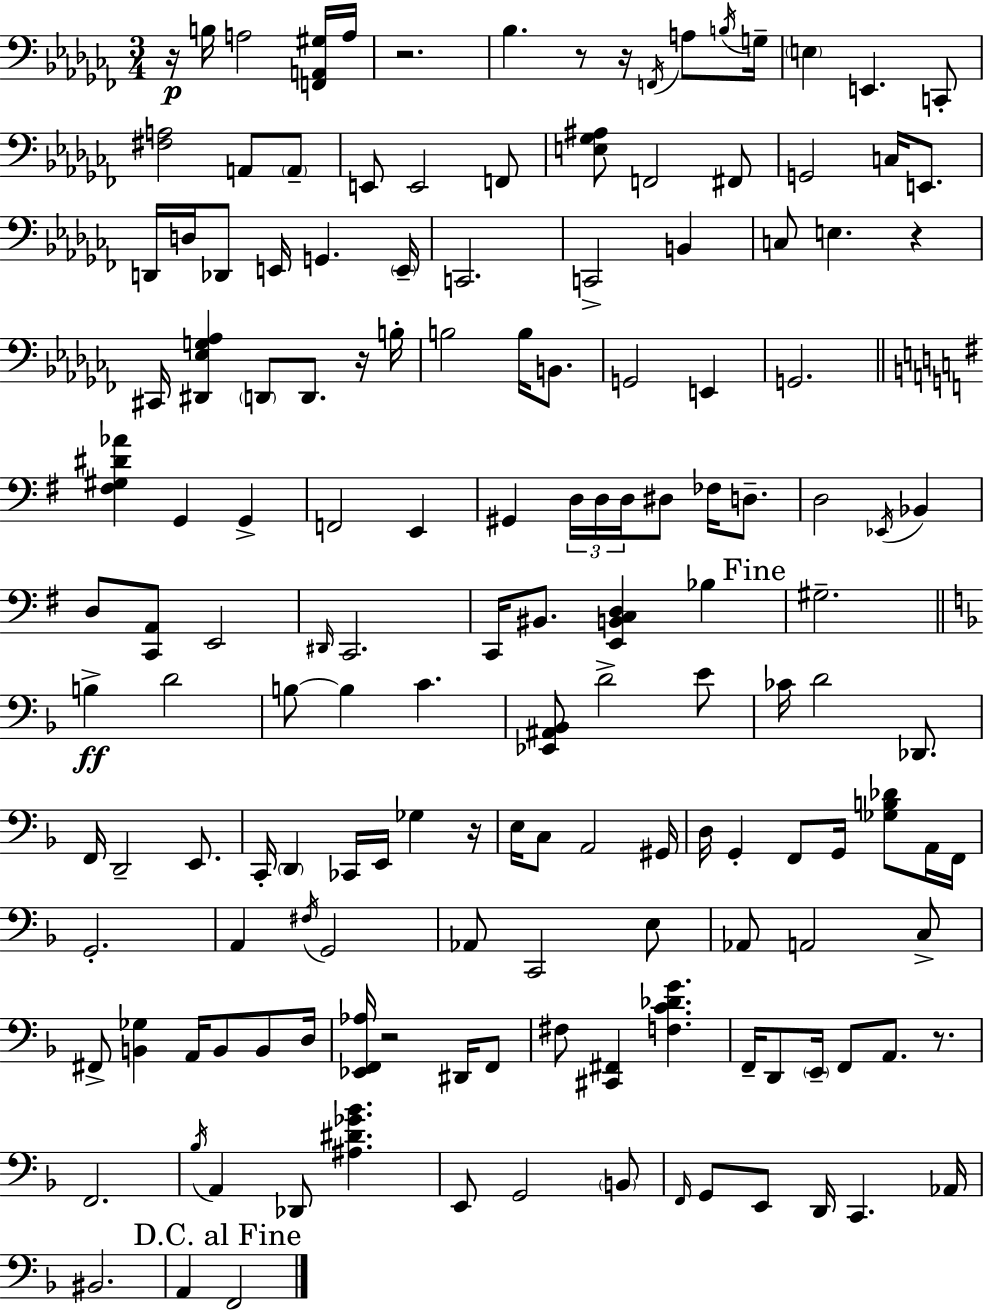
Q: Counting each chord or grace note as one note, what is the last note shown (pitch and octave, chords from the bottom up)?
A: F2